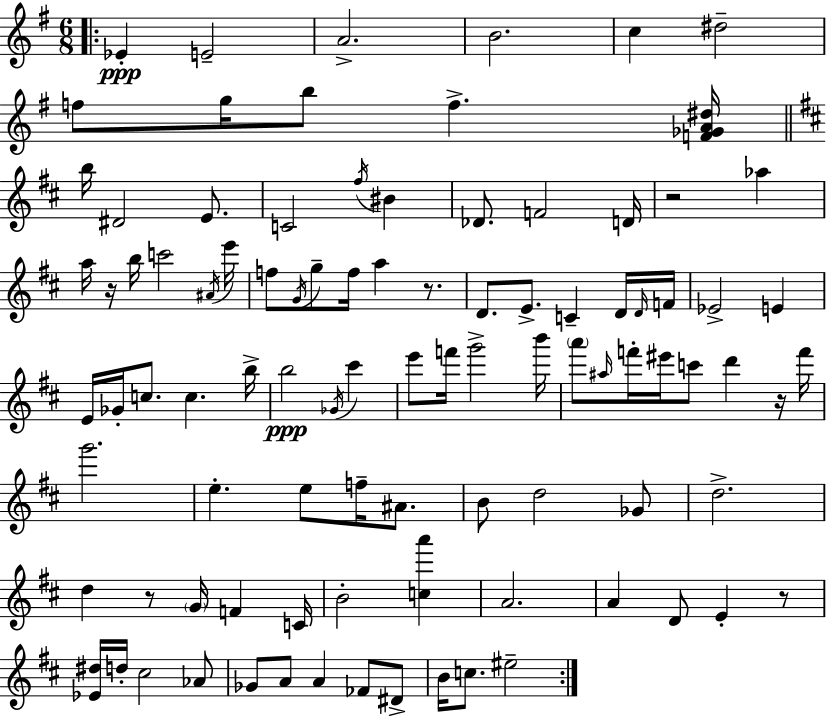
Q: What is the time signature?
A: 6/8